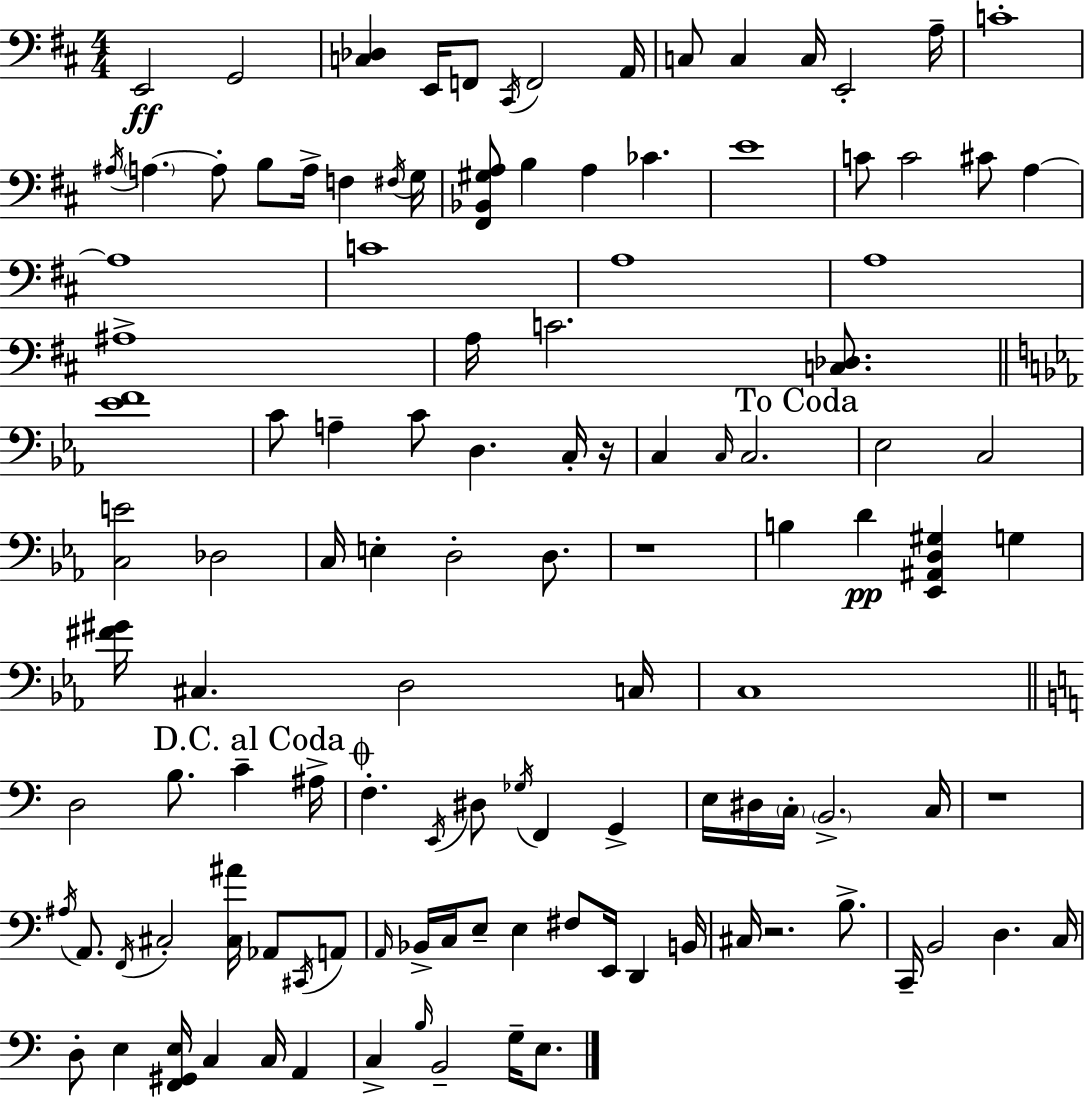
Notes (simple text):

E2/h G2/h [C3,Db3]/q E2/s F2/e {C#2/s} F2/h A2/s C3/e C3/q C3/s E2/h A3/s C4/w {A#3/s} A3/q. A3/e B3/e A3/s F3/q {F#3/s} G3/s [F#2,Bb2,G#3,A3]/e B3/q A3/q Cb4/q. E4/w C4/e C4/h C#4/e A3/q A3/w C4/w A3/w A3/w A#3/w A3/s C4/h. [C3,Db3]/e. [Eb4,F4]/w C4/e A3/q C4/e D3/q. C3/s R/s C3/q {C3/s} C3/h. Eb3/h C3/h [C3,E4]/h Db3/h C3/s E3/q D3/h D3/e. R/w B3/q D4/q [Eb2,A#2,D3,G#3]/q G3/q [F#4,G#4]/s C#3/q. D3/h C3/s C3/w D3/h B3/e. C4/q A#3/s F3/q. {E2/s} D#3/e {Gb3/s} F2/q G2/q E3/s D#3/s C3/s B2/h. C3/s R/w {A#3/s} A2/e. {F2/s} C#3/h [C#3,A#4]/s Ab2/e {C#2/s} A2/e {A2/s} Bb2/s C3/s E3/e E3/q F#3/e E2/s D2/q B2/s C#3/s R/h. B3/e. C2/s B2/h D3/q. C3/s D3/e E3/q [F2,G#2,E3]/s C3/q C3/s A2/q C3/q {B3/s} B2/h G3/s E3/e.